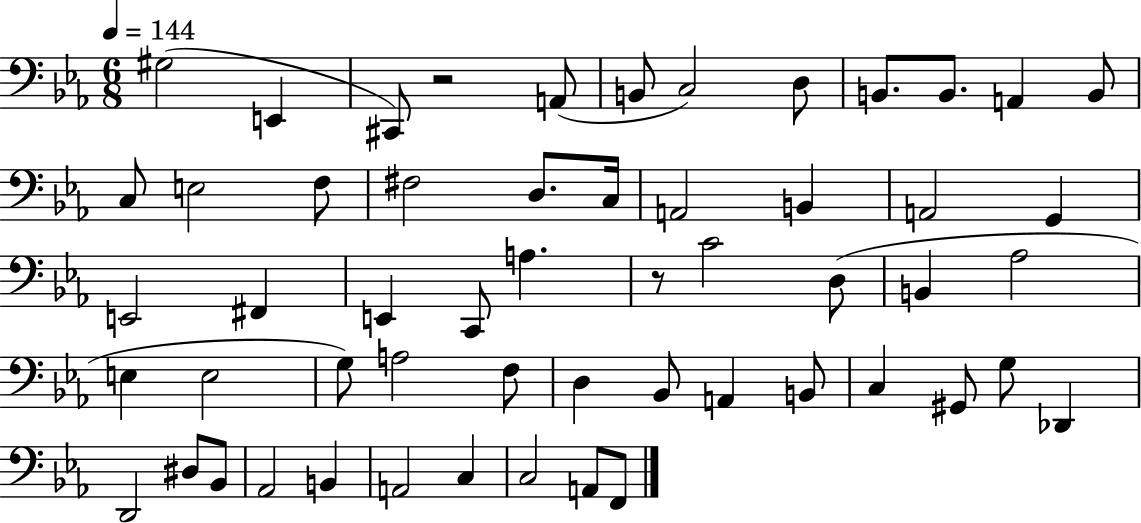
X:1
T:
M:6/8
L:1/8
Q:1/4=144
K:Eb clef=bass
(^G,4 =E,,2 | ^C,,) z4 (=A,, | =B,, C,4) D, | =B,,3/2 =B,,3/2 =A,,2 =B,, |
C, =E,4 F, | ^F,4 D,3/2 C,/2 | =A,,4 =B,,2 | =A,,4 G,,2 |
=E,,4 ^F,,2 | =E,,2 C,, =A,3 | z C4 (D, | =B,,2 A,4 |
=E,2 =E,4 | G,) =A,4 F, | D,2 B,, =A,,2 =B,, | C,2 ^G,, =G, _D,,2 |
D,,4 ^D, B,, | A,,4 =B,,2 | =A,,4 C,2 | C,4 =A,, F,, |]